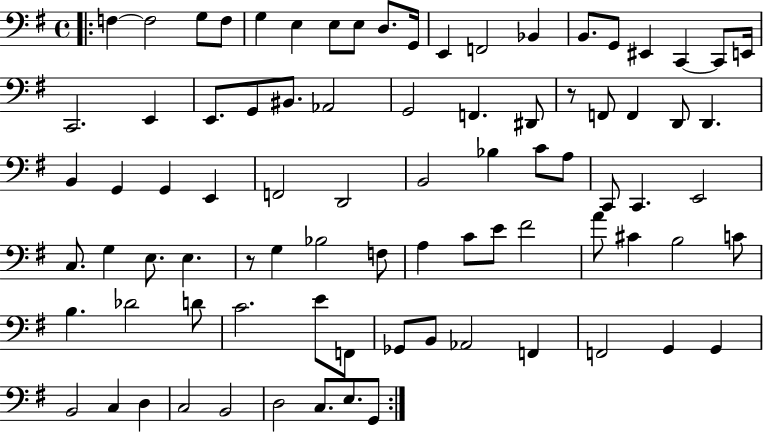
{
  \clef bass
  \time 4/4
  \defaultTimeSignature
  \key g \major
  \repeat volta 2 { \bar ".|:" f4~ f2 g8 f8 | g4 e4 e8 e8 d8. g,16 | e,4 f,2 bes,4 | b,8. g,8 eis,4 c,4~ c,8 e,16 | \break c,2. e,4 | e,8. g,8 bis,8. aes,2 | g,2 f,4. dis,8 | r8 f,8 f,4 d,8 d,4. | \break b,4 g,4 g,4 e,4 | f,2 d,2 | b,2 bes4 c'8 a8 | c,8 c,4. e,2 | \break c8. g4 e8. e4. | r8 g4 bes2 f8 | a4 c'8 e'8 fis'2 | a'8 cis'4 b2 c'8 | \break b4. des'2 d'8 | c'2. e'8 f,8 | ges,8 b,8 aes,2 f,4 | f,2 g,4 g,4 | \break b,2 c4 d4 | c2 b,2 | d2 c8. e8. g,8 | }
}